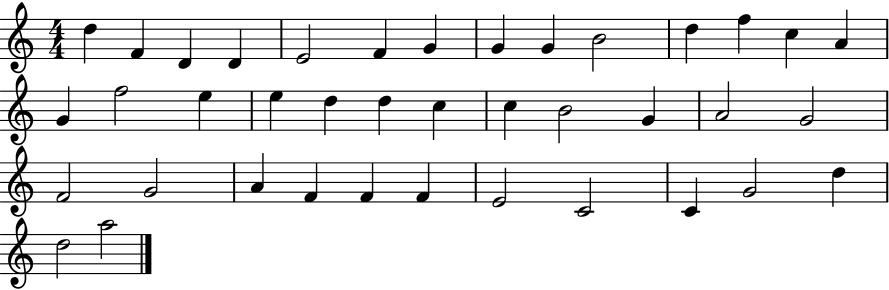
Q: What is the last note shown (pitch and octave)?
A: A5